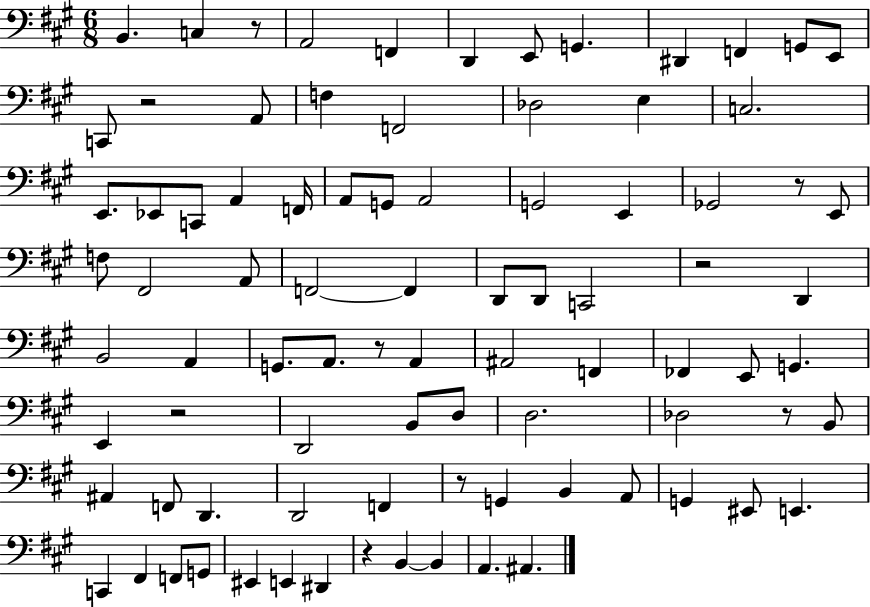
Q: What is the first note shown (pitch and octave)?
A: B2